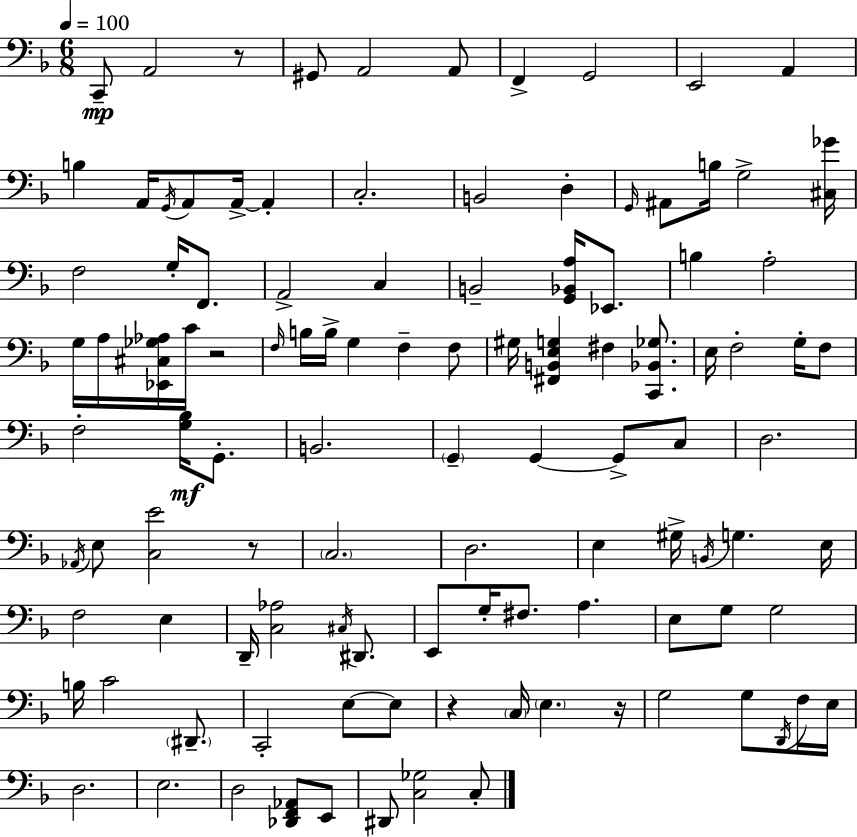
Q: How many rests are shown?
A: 5